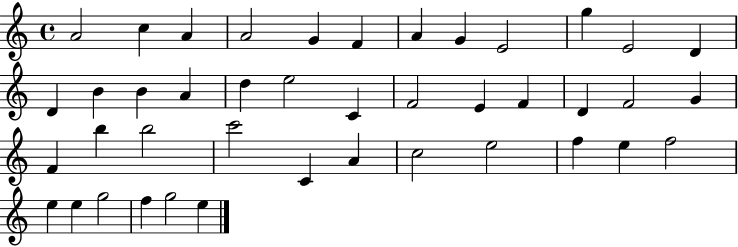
{
  \clef treble
  \time 4/4
  \defaultTimeSignature
  \key c \major
  a'2 c''4 a'4 | a'2 g'4 f'4 | a'4 g'4 e'2 | g''4 e'2 d'4 | \break d'4 b'4 b'4 a'4 | d''4 e''2 c'4 | f'2 e'4 f'4 | d'4 f'2 g'4 | \break f'4 b''4 b''2 | c'''2 c'4 a'4 | c''2 e''2 | f''4 e''4 f''2 | \break e''4 e''4 g''2 | f''4 g''2 e''4 | \bar "|."
}